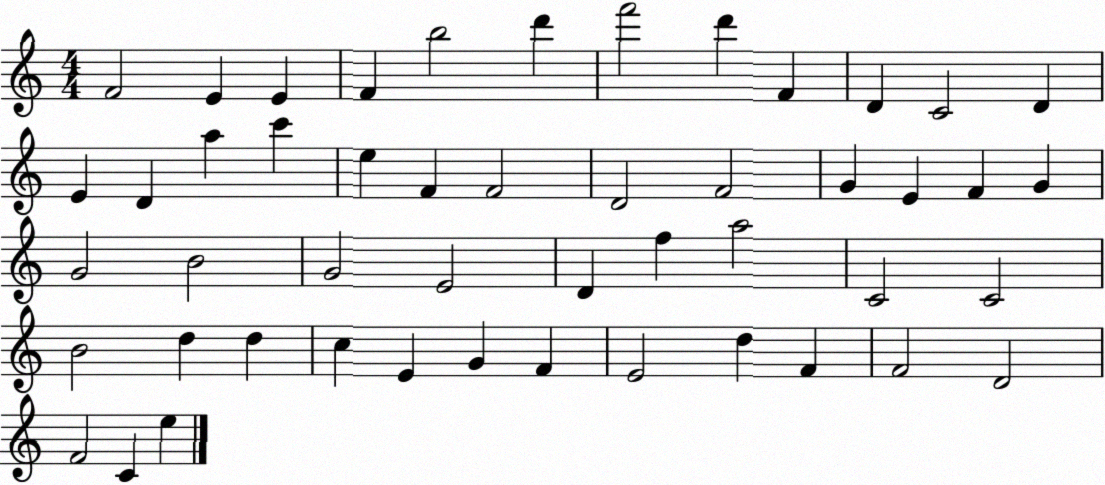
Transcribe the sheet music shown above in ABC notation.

X:1
T:
M:4/4
L:1/8
K:C
F4 E2 E2 | F2 b4 d'2 | f'4 d'2 F2 | D2 C4 D2 |
E2 D2 a2 c'2 | e2 F2 F4 | D4 F4 | G2 E2 F2 G2 |
G4 B4 | G4 E4 | D2 f2 a4 | C4 C4 |
B4 d2 d2 | c2 E2 G2 F2 | E4 d2 F2 | F4 D4 |
F4 C2 e2 |]